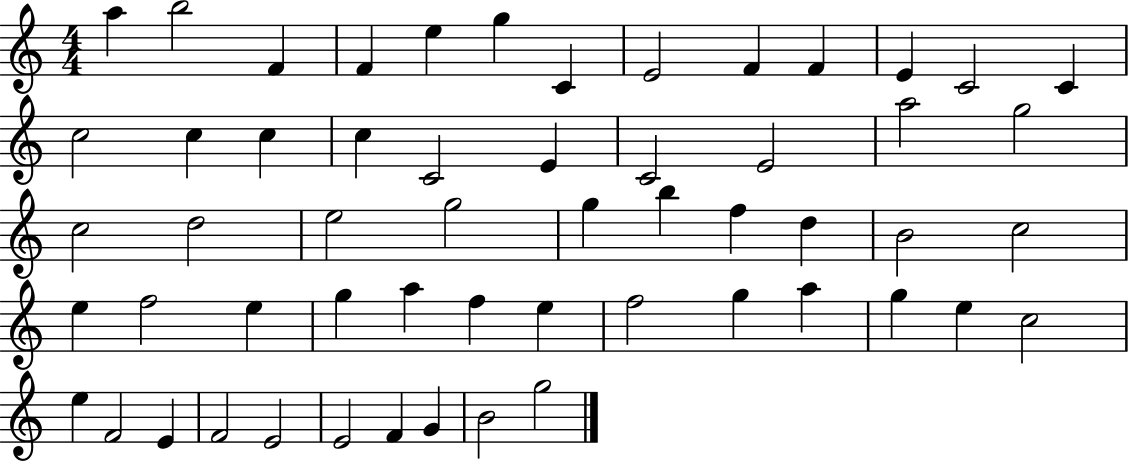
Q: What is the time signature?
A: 4/4